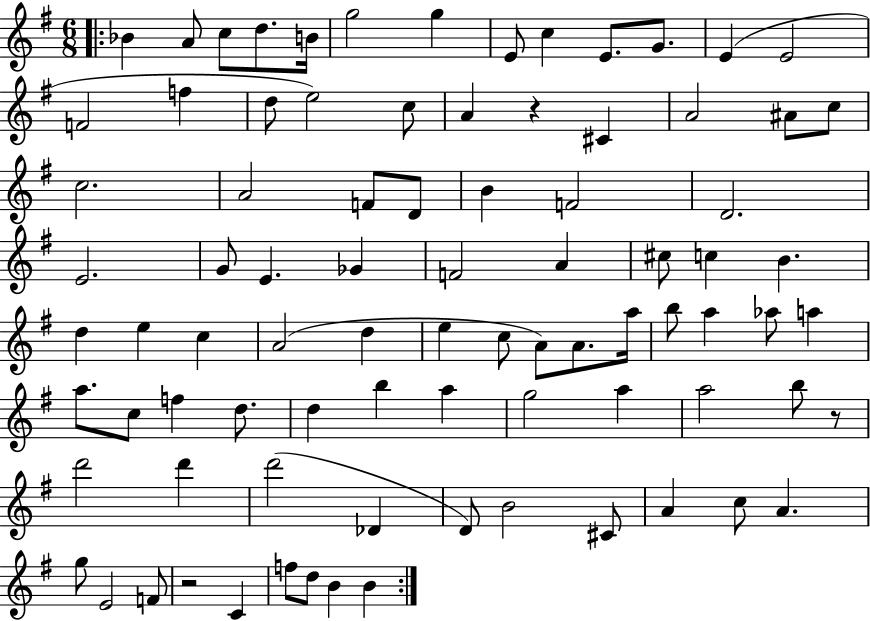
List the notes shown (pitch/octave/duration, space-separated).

Bb4/q A4/e C5/e D5/e. B4/s G5/h G5/q E4/e C5/q E4/e. G4/e. E4/q E4/h F4/h F5/q D5/e E5/h C5/e A4/q R/q C#4/q A4/h A#4/e C5/e C5/h. A4/h F4/e D4/e B4/q F4/h D4/h. E4/h. G4/e E4/q. Gb4/q F4/h A4/q C#5/e C5/q B4/q. D5/q E5/q C5/q A4/h D5/q E5/q C5/e A4/e A4/e. A5/s B5/e A5/q Ab5/e A5/q A5/e. C5/e F5/q D5/e. D5/q B5/q A5/q G5/h A5/q A5/h B5/e R/e D6/h D6/q D6/h Db4/q D4/e B4/h C#4/e A4/q C5/e A4/q. G5/e E4/h F4/e R/h C4/q F5/e D5/e B4/q B4/q